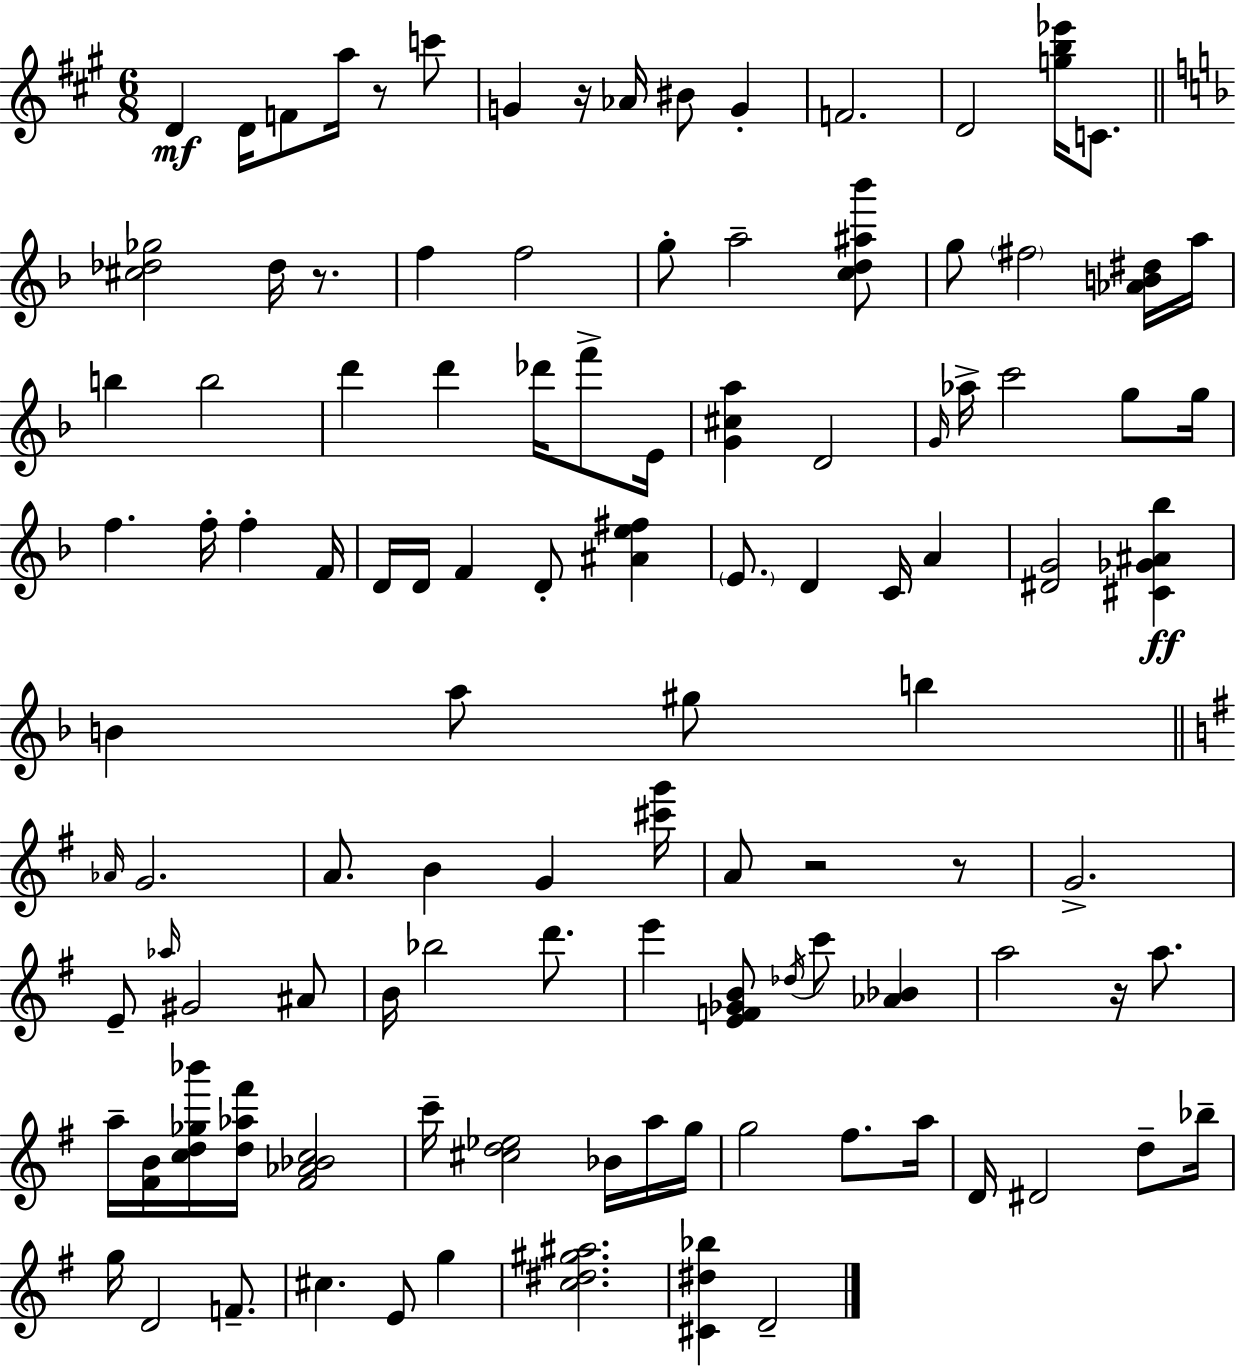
D4/q D4/s F4/e A5/s R/e C6/e G4/q R/s Ab4/s B#4/e G4/q F4/h. D4/h [G5,B5,Eb6]/s C4/e. [C#5,Db5,Gb5]/h Db5/s R/e. F5/q F5/h G5/e A5/h [C5,D5,A#5,Bb6]/e G5/e F#5/h [Ab4,B4,D#5]/s A5/s B5/q B5/h D6/q D6/q Db6/s F6/e E4/s [G4,C#5,A5]/q D4/h {G4/s} Ab5/s C6/h G5/e G5/s F5/q. F5/s F5/q F4/s D4/s D4/s F4/q D4/e [A#4,E5,F#5]/q E4/e. D4/q C4/s A4/q [D#4,G4]/h [C#4,Gb4,A#4,Bb5]/q B4/q A5/e G#5/e B5/q {Ab4/s} G4/h. A4/e. B4/q G4/q [C#6,G6]/s A4/e R/h R/e G4/h. E4/e {Ab5/s} G#4/h A#4/e B4/s Bb5/h D6/e. E6/q [E4,F4,Gb4,B4]/e {Db5/s} C6/e [Ab4,Bb4]/q A5/h R/s A5/e. A5/s [F#4,B4]/s [C5,D5,Gb5,Bb6]/s [D5,Ab5,F#6]/s [F#4,Ab4,Bb4,C5]/h C6/s [C#5,D5,Eb5]/h Bb4/s A5/s G5/s G5/h F#5/e. A5/s D4/s D#4/h D5/e Bb5/s G5/s D4/h F4/e. C#5/q. E4/e G5/q [C5,D#5,G#5,A#5]/h. [C#4,D#5,Bb5]/q D4/h